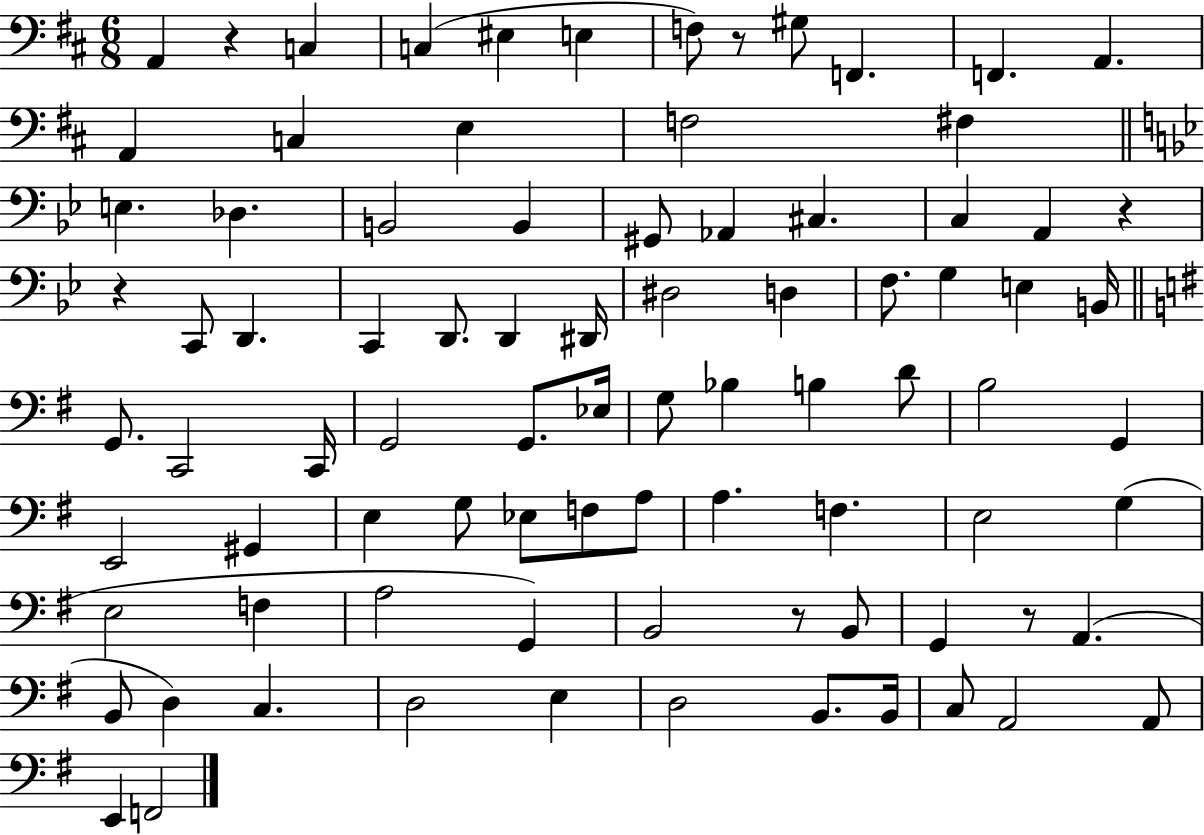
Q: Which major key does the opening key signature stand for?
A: D major